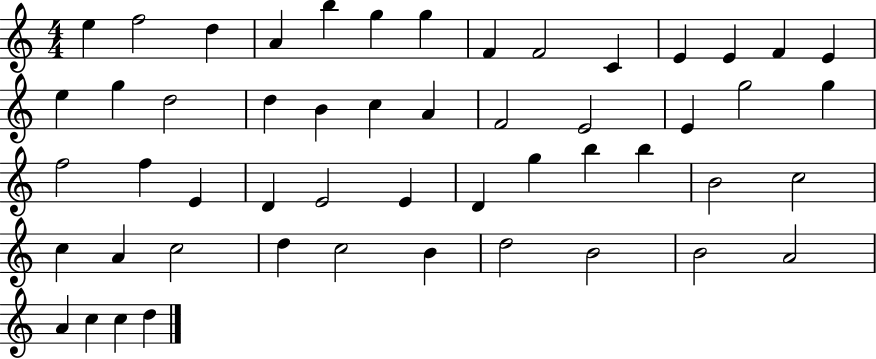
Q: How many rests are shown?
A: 0